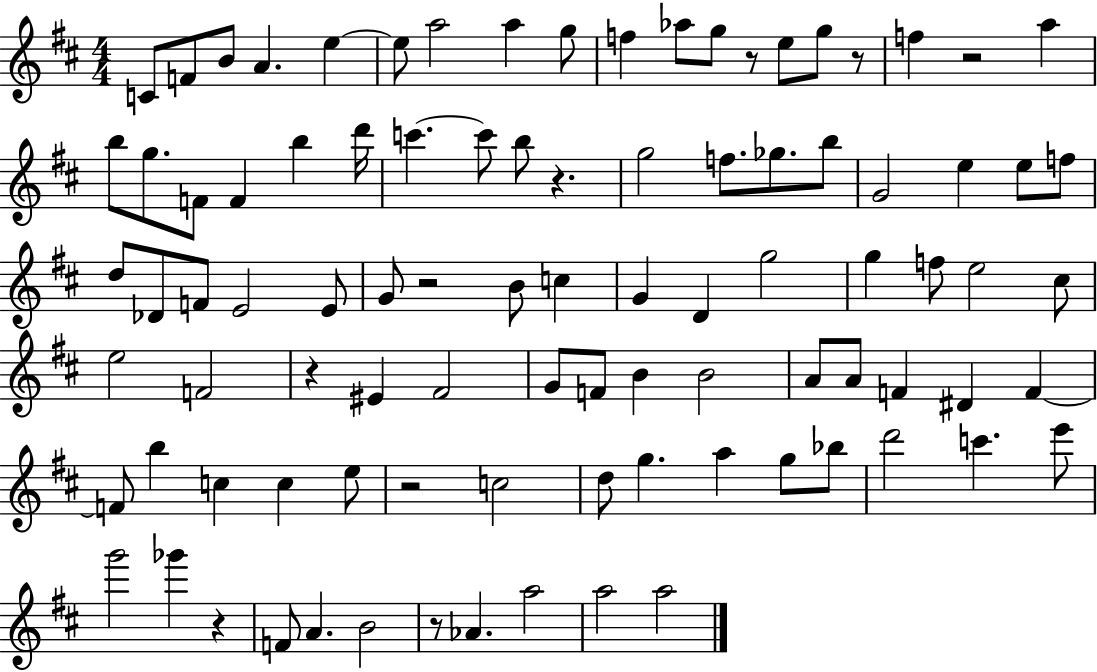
C4/e F4/e B4/e A4/q. E5/q E5/e A5/h A5/q G5/e F5/q Ab5/e G5/e R/e E5/e G5/e R/e F5/q R/h A5/q B5/e G5/e. F4/e F4/q B5/q D6/s C6/q. C6/e B5/e R/q. G5/h F5/e. Gb5/e. B5/e G4/h E5/q E5/e F5/e D5/e Db4/e F4/e E4/h E4/e G4/e R/h B4/e C5/q G4/q D4/q G5/h G5/q F5/e E5/h C#5/e E5/h F4/h R/q E#4/q F#4/h G4/e F4/e B4/q B4/h A4/e A4/e F4/q D#4/q F4/q F4/e B5/q C5/q C5/q E5/e R/h C5/h D5/e G5/q. A5/q G5/e Bb5/e D6/h C6/q. E6/e G6/h Gb6/q R/q F4/e A4/q. B4/h R/e Ab4/q. A5/h A5/h A5/h